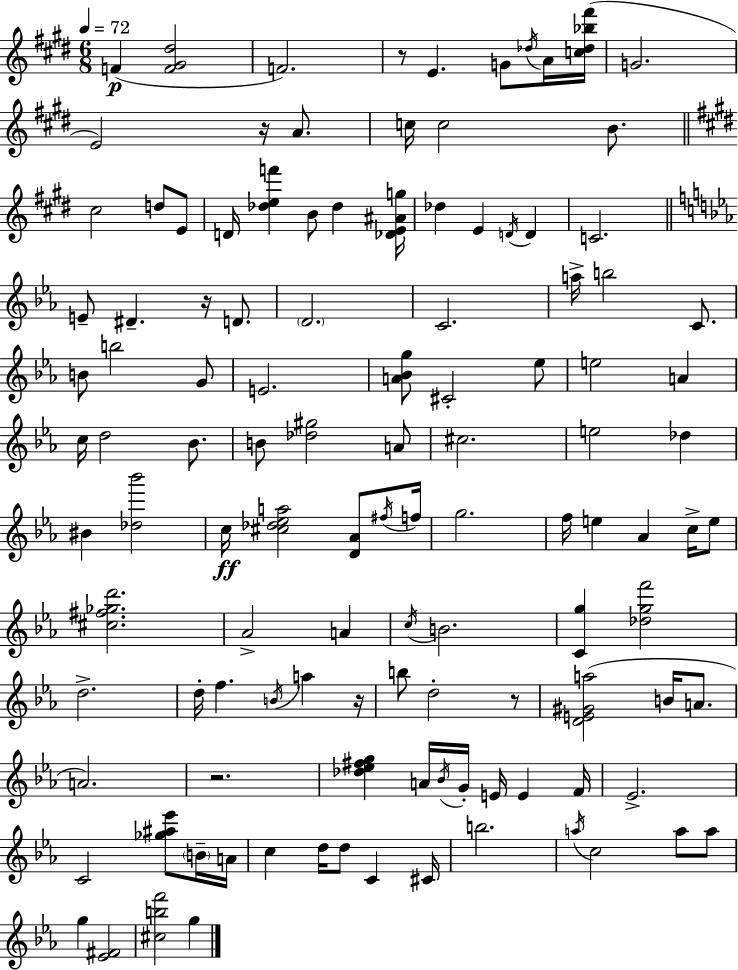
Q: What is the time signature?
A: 6/8